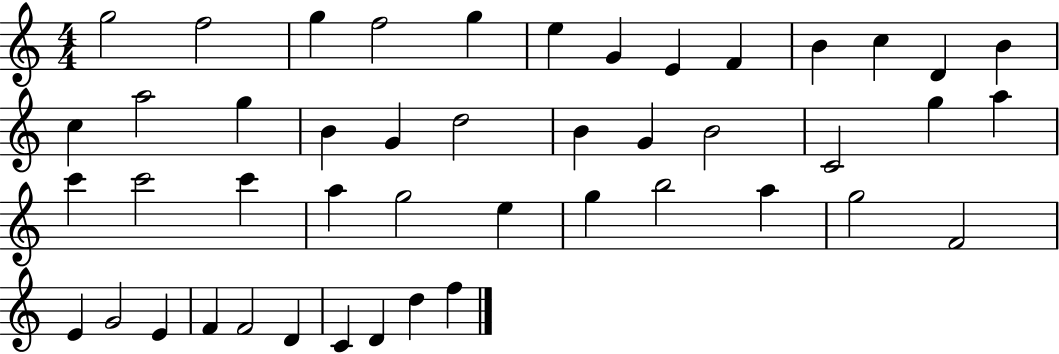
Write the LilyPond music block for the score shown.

{
  \clef treble
  \numericTimeSignature
  \time 4/4
  \key c \major
  g''2 f''2 | g''4 f''2 g''4 | e''4 g'4 e'4 f'4 | b'4 c''4 d'4 b'4 | \break c''4 a''2 g''4 | b'4 g'4 d''2 | b'4 g'4 b'2 | c'2 g''4 a''4 | \break c'''4 c'''2 c'''4 | a''4 g''2 e''4 | g''4 b''2 a''4 | g''2 f'2 | \break e'4 g'2 e'4 | f'4 f'2 d'4 | c'4 d'4 d''4 f''4 | \bar "|."
}